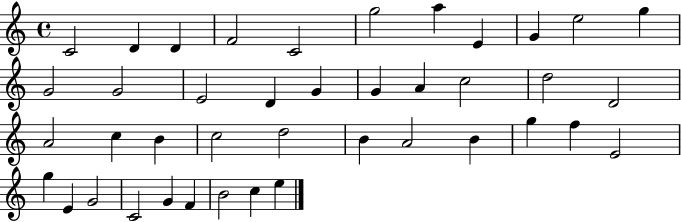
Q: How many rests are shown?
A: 0